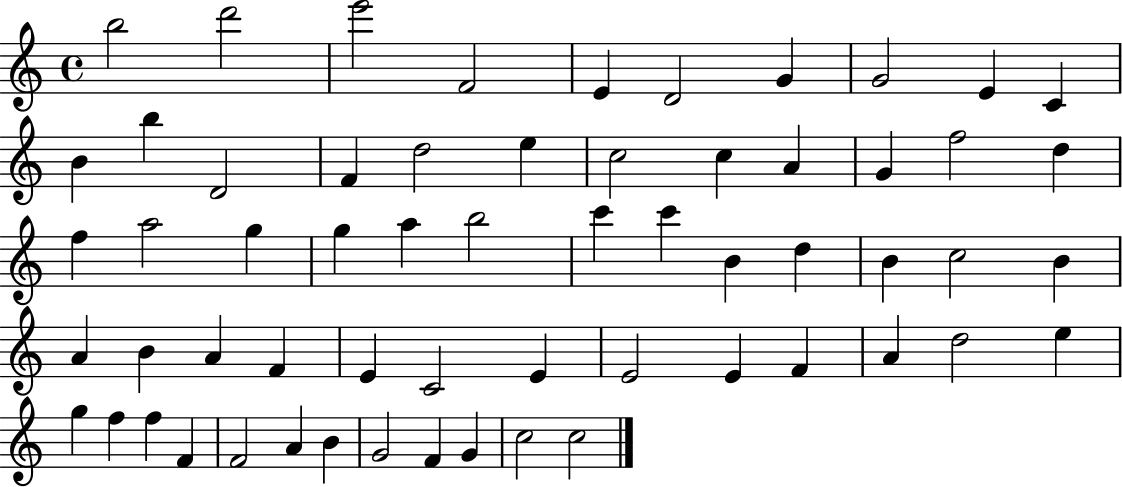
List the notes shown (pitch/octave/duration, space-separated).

B5/h D6/h E6/h F4/h E4/q D4/h G4/q G4/h E4/q C4/q B4/q B5/q D4/h F4/q D5/h E5/q C5/h C5/q A4/q G4/q F5/h D5/q F5/q A5/h G5/q G5/q A5/q B5/h C6/q C6/q B4/q D5/q B4/q C5/h B4/q A4/q B4/q A4/q F4/q E4/q C4/h E4/q E4/h E4/q F4/q A4/q D5/h E5/q G5/q F5/q F5/q F4/q F4/h A4/q B4/q G4/h F4/q G4/q C5/h C5/h